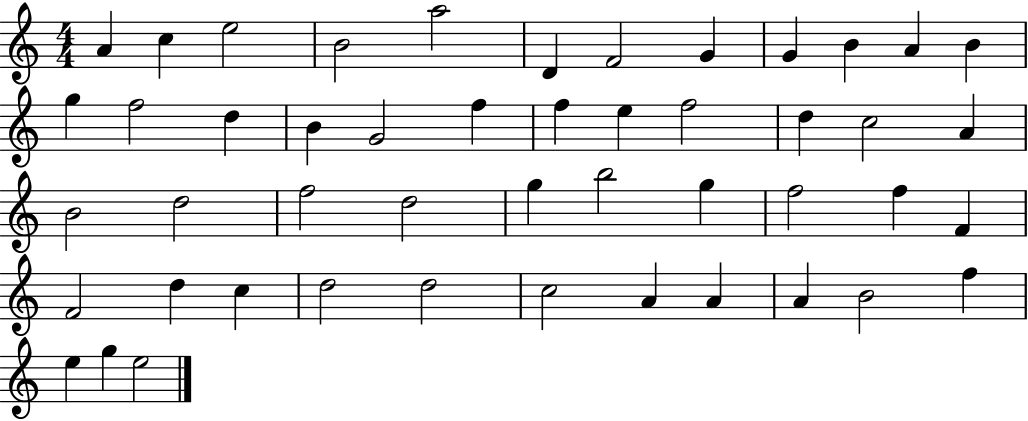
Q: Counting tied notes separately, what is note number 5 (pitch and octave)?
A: A5